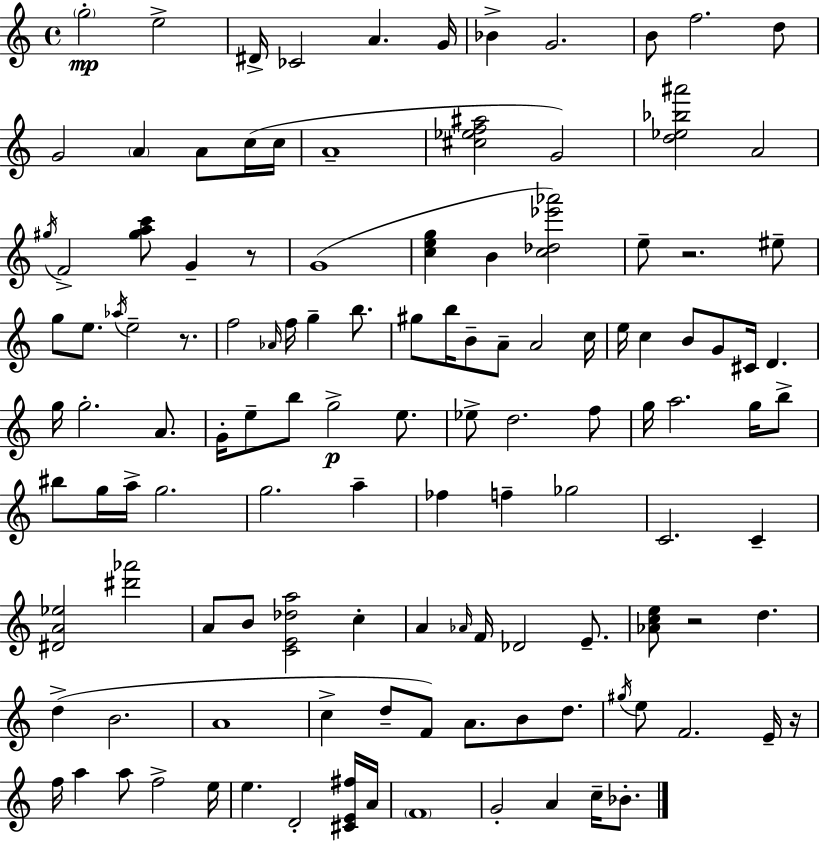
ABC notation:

X:1
T:
M:C
L:1/8
K:Am
!mp!.g4 !accent!e4 | !accent!^D/2 _C4 A3 G/2 | !accent!_B2 G6 | B f6 d |
G4 A2 A (c/2 c/2 | !tenuto!A8 | [^c_ef^a]4 G4) | [d_e_b^a']4 =A4 |
{/^g/2} !accent!F4 [^gac'] !tenuto!=G2 z | (G8 | [ceg]2 B2 [c_d_e'_a']4) | !tenuto!e z6 !tenuto!^e |
g e3/2 {/_a/2} !tenuto!e4 z3/2 | f4 {_A/2} f/2 !tenuto!g2 b3/2 | ^g b/2 !tenuto!B !tenuto!A A4 c/2 | e/2 c2 B G ^C/2 D3 |
g/2 .g6 A3/2 | .G/2 !tenuto!e b !p!!accent!g4 e3/2 | !accent!_e d6 f | g/2 a6 g/2 !accent!b |
^b g/2 !accent!a/2 g6 | g6 !tenuto!a2 | _f2 !tenuto!=f2 _g4 | C6 !tenuto!C2 |
[^DA_e]4 [^d'_a']4 | A B [CE_da]4 .c2 | A2 {_A/2} F/2 _D4 !tenuto!E3/2 | [_Ace] z4 d3 |
(!accent!d2 B6 | A8 | !accent!c2 !tenuto!d F) A3/2 B d3/2 | {/^g/2} e F6 !tenuto!E/2 z/2 |
f/2 a2 a !accent!f4 e/2 | e3 .D4 [^CE^f]/2 A/2 | F8 | .G4 A2 !tenuto!c/2 ._B3/2 |]